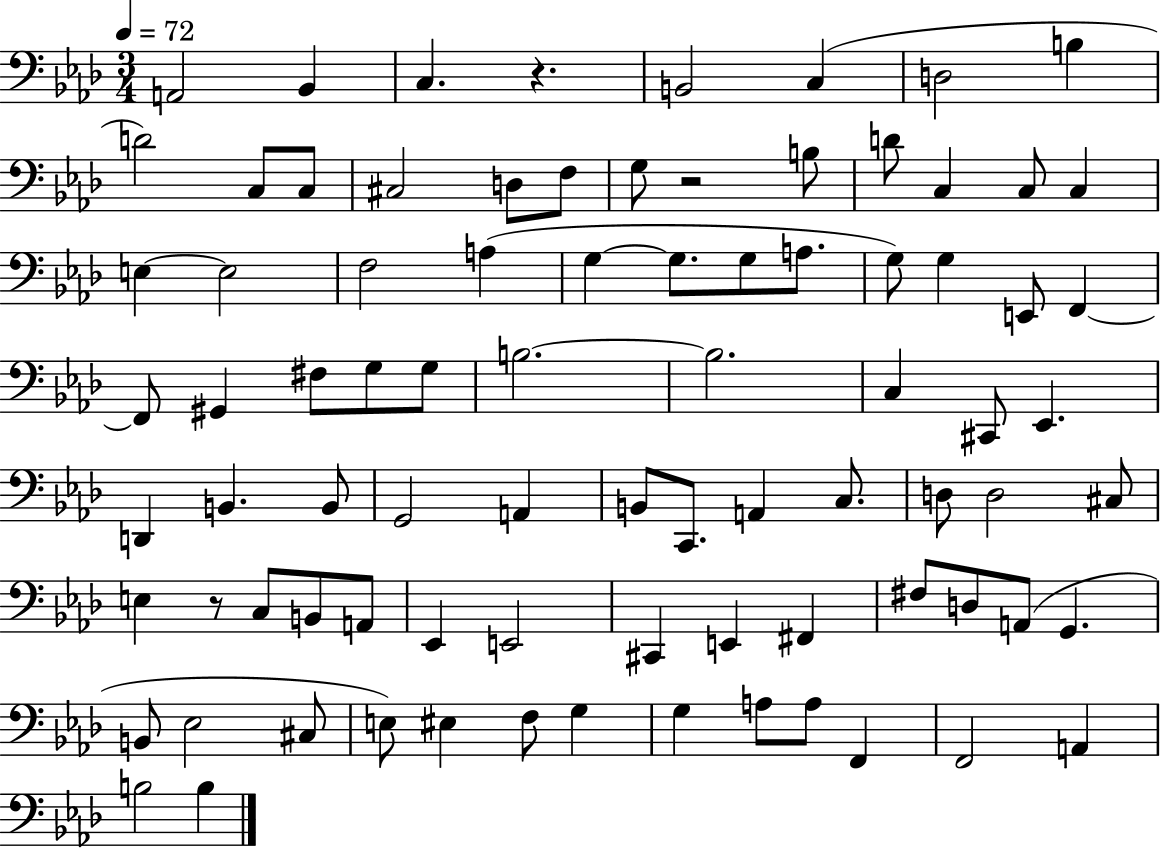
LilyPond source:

{
  \clef bass
  \numericTimeSignature
  \time 3/4
  \key aes \major
  \tempo 4 = 72
  a,2 bes,4 | c4. r4. | b,2 c4( | d2 b4 | \break d'2) c8 c8 | cis2 d8 f8 | g8 r2 b8 | d'8 c4 c8 c4 | \break e4~ e2 | f2 a4( | g4~ g8. g8 a8. | g8) g4 e,8 f,4~ | \break f,8 gis,4 fis8 g8 g8 | b2.~ | b2. | c4 cis,8 ees,4. | \break d,4 b,4. b,8 | g,2 a,4 | b,8 c,8. a,4 c8. | d8 d2 cis8 | \break e4 r8 c8 b,8 a,8 | ees,4 e,2 | cis,4 e,4 fis,4 | fis8 d8 a,8( g,4. | \break b,8 ees2 cis8 | e8) eis4 f8 g4 | g4 a8 a8 f,4 | f,2 a,4 | \break b2 b4 | \bar "|."
}